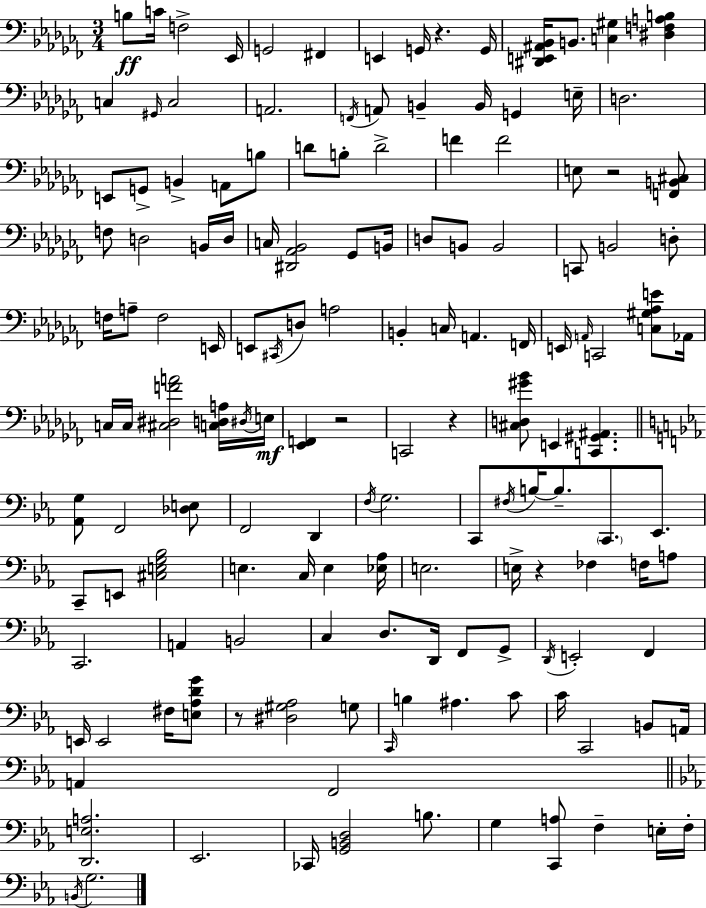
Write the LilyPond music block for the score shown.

{
  \clef bass
  \numericTimeSignature
  \time 3/4
  \key aes \minor
  b8\ff c'16 f2-> ees,16 | g,2 fis,4 | e,4 g,16 r4. g,16 | <dis, e, ais, bes,>16 b,8. <c gis>4 <dis f a b>4 | \break c4 \grace { gis,16 } c2 | a,2. | \acciaccatura { f,16 } a,8 b,4-- b,16 g,4 e16-- | d2. | \break e,8 g,8-> b,4-> a,8 b8 | d'8 b8-. d'2-> | f'4 f'2 | e8 r2 <f, b, cis>8 | \break f8 d2 b,16 d16 | c16 <dis, aes, bes,>2 ges,8 b,16 | d8 b,8 b,2 | c,8 b,2 d8-. | \break f16 a8-- f2 e,16 | e,8 \acciaccatura { cis,16 } d8 a2 | b,4-. c16 a,4. f,16 | e,16 \grace { a,16 } c,2 <c gis aes e'>8 aes,16 | \break c16 c16 <cis dis f' a'>2 <c d a>16 \acciaccatura { dis16 } e16\mf | <ees, f,>4 r2 | c,2 r4 | <cis d gis' bes'>8 e,4 <c, gis, ais,>4. | \break \bar "||" \break \key ees \major <aes, g>8 f,2 <des e>8 | f,2 d,4 | \acciaccatura { f16 } g2. | c,8 \acciaccatura { fis16 } b16~ b8.-- \parenthesize c,8. ees,8. | \break c,8-- e,8 <cis e g bes>2 | e4. c16 e4 <ees aes>16 | e2. | e16-> r4 fes4 f16 a8 | \break c,2. | a,4 b,2 | c4 d8. d,16 f,8 g,8-> | \acciaccatura { d,16 } e,2-. f,4 | \break e,16 e,2 fis16 <e aes d' g'>8 | r8 <dis gis aes>2 g8 | \grace { c,16 } b4 ais4. c'8 | c'16 c,2 b,8 a,16 | \break a,4 f,2 | \bar "||" \break \key c \minor <d, e a>2. | ees,2. | ces,16 <g, b, d>2 b8. | g4 <c, a>8 f4-- e16-. f16-. | \break \acciaccatura { b,16 } g2. | \bar "|."
}